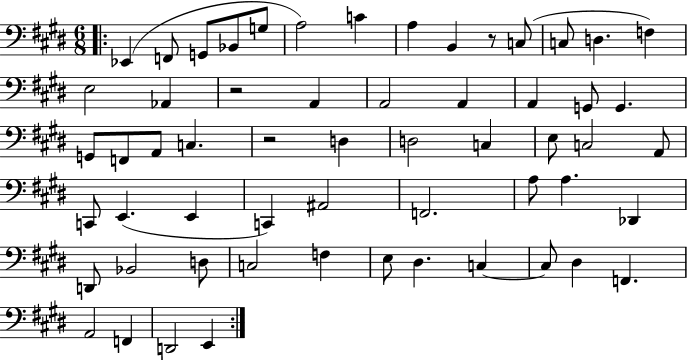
{
  \clef bass
  \numericTimeSignature
  \time 6/8
  \key e \major
  \repeat volta 2 { \bar ".|:" ees,4( f,8 g,8 bes,8 g8 | a2) c'4 | a4 b,4 r8 c8( | c8 d4. f4) | \break e2 aes,4 | r2 a,4 | a,2 a,4 | a,4 g,8 g,4. | \break g,8 f,8 a,8 c4. | r2 d4 | d2 c4 | e8 c2 a,8 | \break c,8 e,4.( e,4 | c,4) ais,2 | f,2. | a8 a4. des,4 | \break d,8 bes,2 d8 | c2 f4 | e8 dis4. c4~ | c8 dis4 f,4. | \break a,2 f,4 | d,2 e,4 | }
}